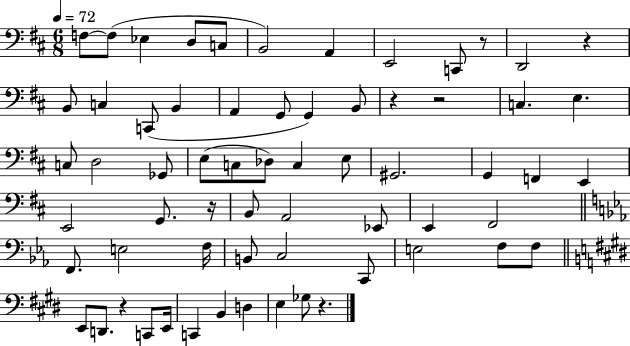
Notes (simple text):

F3/e F3/e Eb3/q D3/e C3/e B2/h A2/q E2/h C2/e R/e D2/h R/q B2/e C3/q C2/e B2/q A2/q G2/e G2/q B2/e R/q R/h C3/q. E3/q. C3/e D3/h Gb2/e E3/e C3/e Db3/e C3/q E3/e G#2/h. G2/q F2/q E2/q E2/h G2/e. R/s B2/e A2/h Eb2/e E2/q F#2/h F2/e. E3/h F3/s B2/e C3/h C2/e E3/h F3/e F3/e E2/e D2/e. R/q C2/e E2/s C2/q B2/q D3/q E3/q Gb3/e R/q.